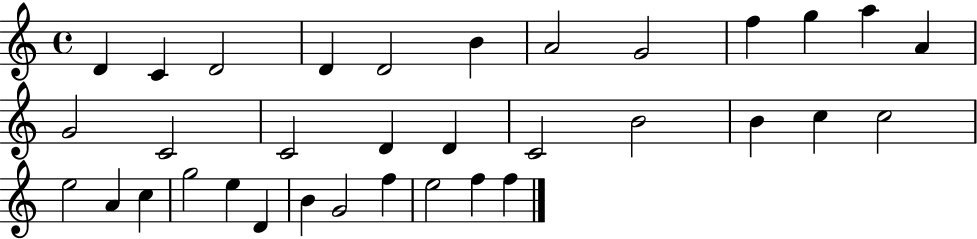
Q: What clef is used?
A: treble